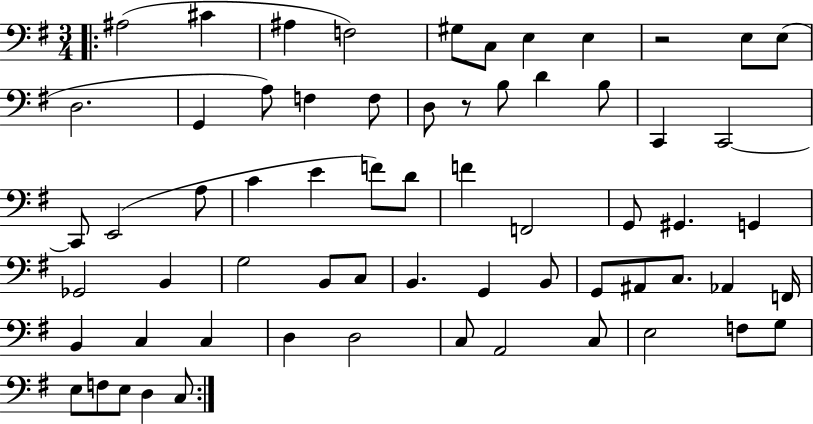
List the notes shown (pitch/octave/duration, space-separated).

A#3/h C#4/q A#3/q F3/h G#3/e C3/e E3/q E3/q R/h E3/e E3/e D3/h. G2/q A3/e F3/q F3/e D3/e R/e B3/e D4/q B3/e C2/q C2/h C2/e E2/h A3/e C4/q E4/q F4/e D4/e F4/q F2/h G2/e G#2/q. G2/q Gb2/h B2/q G3/h B2/e C3/e B2/q. G2/q B2/e G2/e A#2/e C3/e. Ab2/q F2/s B2/q C3/q C3/q D3/q D3/h C3/e A2/h C3/e E3/h F3/e G3/e E3/e F3/e E3/e D3/q C3/e